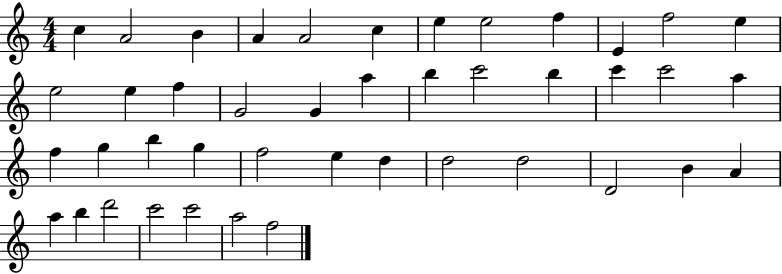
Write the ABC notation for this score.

X:1
T:
M:4/4
L:1/8
K:C
c2 A4 B2 | A2 A4 c2 | e2 e4 f2 | E2 f4 e2 |
e4 e2 f2 | G4 G2 a2 | b2 c'4 b2 | c'2 c'4 a2 |
f2 g2 b2 g2 | f4 e2 d2 | d4 d4 | D4 B2 A2 |
a2 b2 d'4 | c'4 c'4 | a4 f4 |]